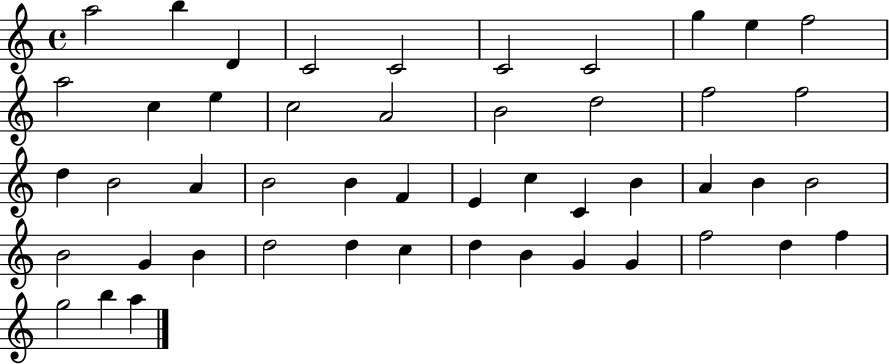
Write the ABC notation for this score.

X:1
T:
M:C
L:1/8
K:C
a4 b2 D2 | C4 C4 | C4 C4 | g2 e2 f4 |
a4 c2 e2 | c4 A4 | B4 d4 | f4 f4 |
d2 B4 A2 | B4 B2 F2 | E2 c2 C2 B2 | A2 B2 B4 |
B4 G2 B2 | d4 d2 c2 | d2 B2 G2 G2 | f4 d2 f2 |
g4 b2 a2 |]